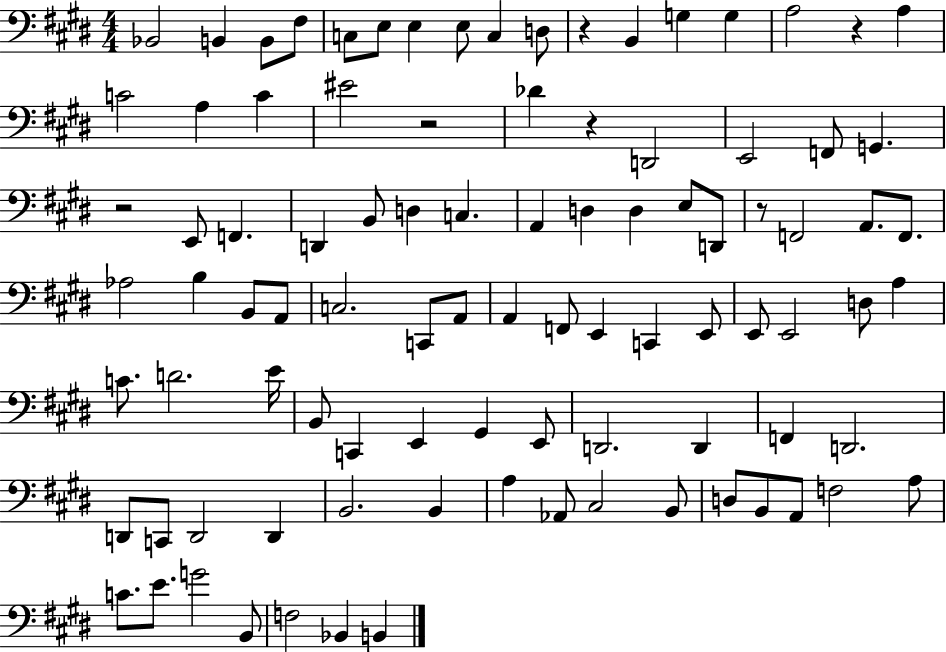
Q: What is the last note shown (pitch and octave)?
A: B2